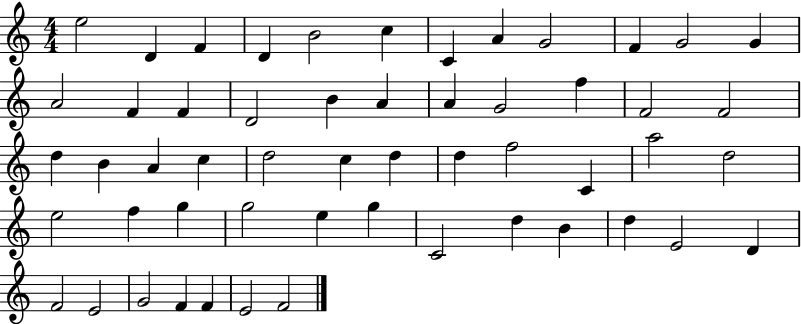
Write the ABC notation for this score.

X:1
T:
M:4/4
L:1/8
K:C
e4 D2 F2 | D2 B4 c2 | C2 A2 G4 | F2 G4 G2 |
A4 F2 F2 | D4 B2 A2 | A2 G4 f2 | F4 F4 |
d2 B2 A2 c2 | d4 c2 d2 | d2 f4 C2 | a4 d4 |
e4 f2 g2 | g4 e2 g2 | C4 d2 B2 | d2 E4 D2 |
F4 E4 | G4 F2 F2 | E4 F4 |]